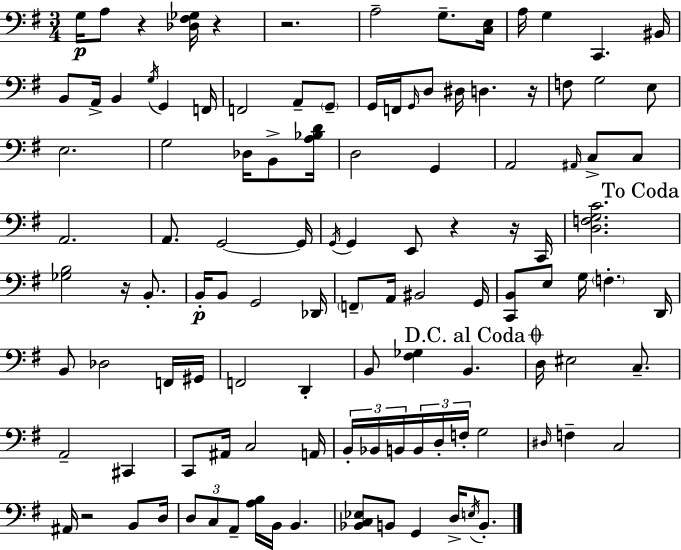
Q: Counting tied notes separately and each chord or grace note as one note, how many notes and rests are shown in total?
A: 114